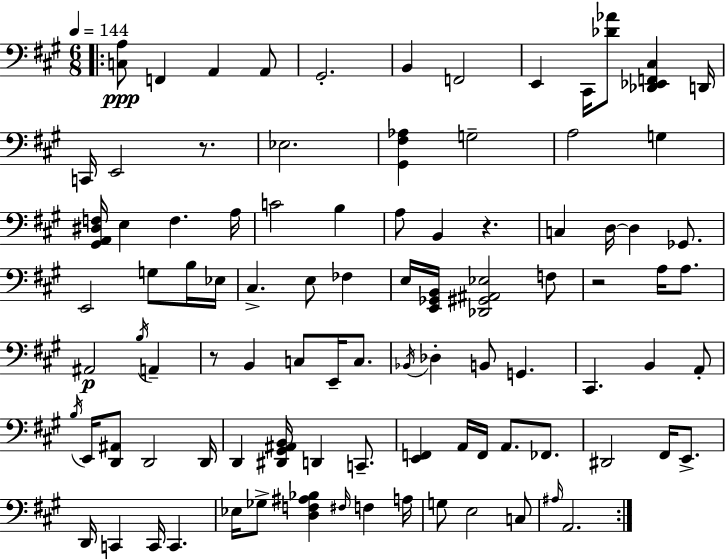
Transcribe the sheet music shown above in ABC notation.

X:1
T:
M:6/8
L:1/8
Q:1/4=144
K:A clef=bass
|: !ppp![=C,A,] =F,,2 A,,2 A,, | .G,,6 | B,,2 =F,,4 | E,,2 C,,/2 [_D_A] [_D,,_E,,=F,,C,]2 =D,,/2 |
=C,,/2 E,,4 z3/2 | _E,6 | [G,,F,_A,]2 !tenuto!=G,4 | A,4 =G,2 |
[G,,A,,^D,=F,]/2 E,2 =F,3 A,/2 | =C4 B,2 | A, B,,2 z3 | =C,2 D,/2- D,2 _G,,3/2 |
E,,4 =G, B,/2 _E,/2 | !accent!C,3 E, _F,2 | E,/2 [E,,_G,,B,,]/2 [_D,,^G,,^A,,_E,]4 =F, | z4 A,/2 A,3/2 |
!p!^A,,4 {/B,/2} !tenuto!=A,,2 | z B,,2 =C, !tenuto!E,,/2 =C,3/2 | {/_B,,/2} ._D,2 =B,, =G,,3 | C,,3 B,,2 .A,, |
{/B,/2} E,,/2 [D,,^A,,] D,,4 D,,/2 | D,,2 [^D,,G,,^A,,B,,]/2 =D,,2 !tenuto!=C,,3/2 | [E,,=F,,]2 A,,/2 =F,,/2 A,,3/2 _F,,3/2 | ^D,,4 F,,/2 !accent!E,,3/2 |
D,,/2 =C,,2 =C,,/2 =C,,3 | _E,/2 !accent!_G, [D,=F,^A,_B,]2 {^F,/2} =F,2 =A,/2 | =G, E,4 =C, | {^A,/2} =A,,6 :|